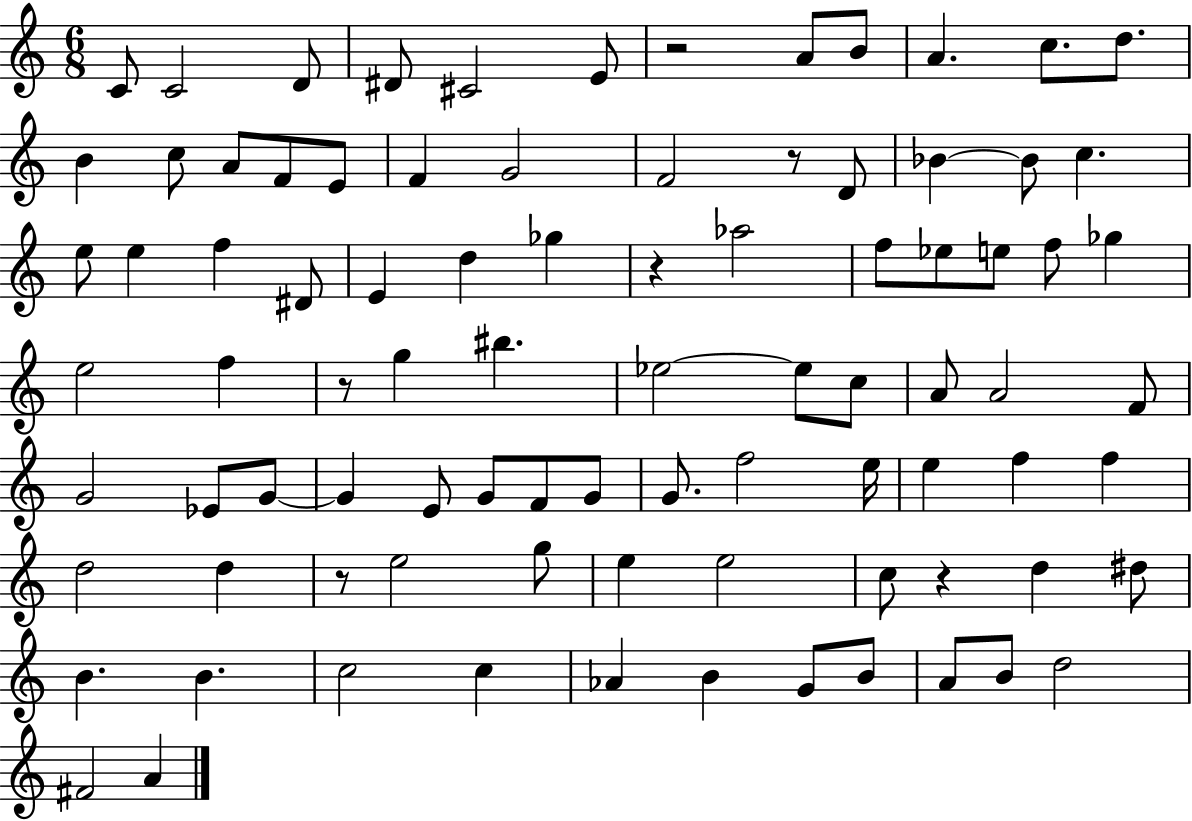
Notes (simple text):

C4/e C4/h D4/e D#4/e C#4/h E4/e R/h A4/e B4/e A4/q. C5/e. D5/e. B4/q C5/e A4/e F4/e E4/e F4/q G4/h F4/h R/e D4/e Bb4/q Bb4/e C5/q. E5/e E5/q F5/q D#4/e E4/q D5/q Gb5/q R/q Ab5/h F5/e Eb5/e E5/e F5/e Gb5/q E5/h F5/q R/e G5/q B#5/q. Eb5/h Eb5/e C5/e A4/e A4/h F4/e G4/h Eb4/e G4/e G4/q E4/e G4/e F4/e G4/e G4/e. F5/h E5/s E5/q F5/q F5/q D5/h D5/q R/e E5/h G5/e E5/q E5/h C5/e R/q D5/q D#5/e B4/q. B4/q. C5/h C5/q Ab4/q B4/q G4/e B4/e A4/e B4/e D5/h F#4/h A4/q